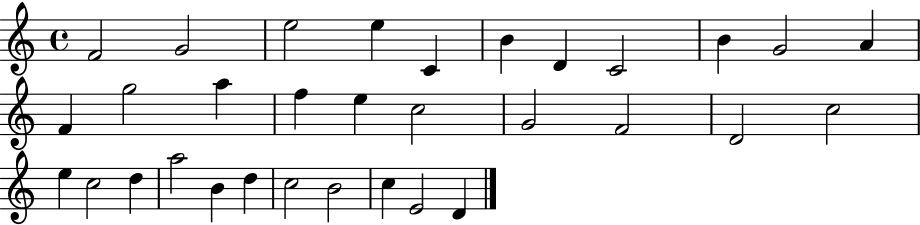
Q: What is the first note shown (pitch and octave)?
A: F4